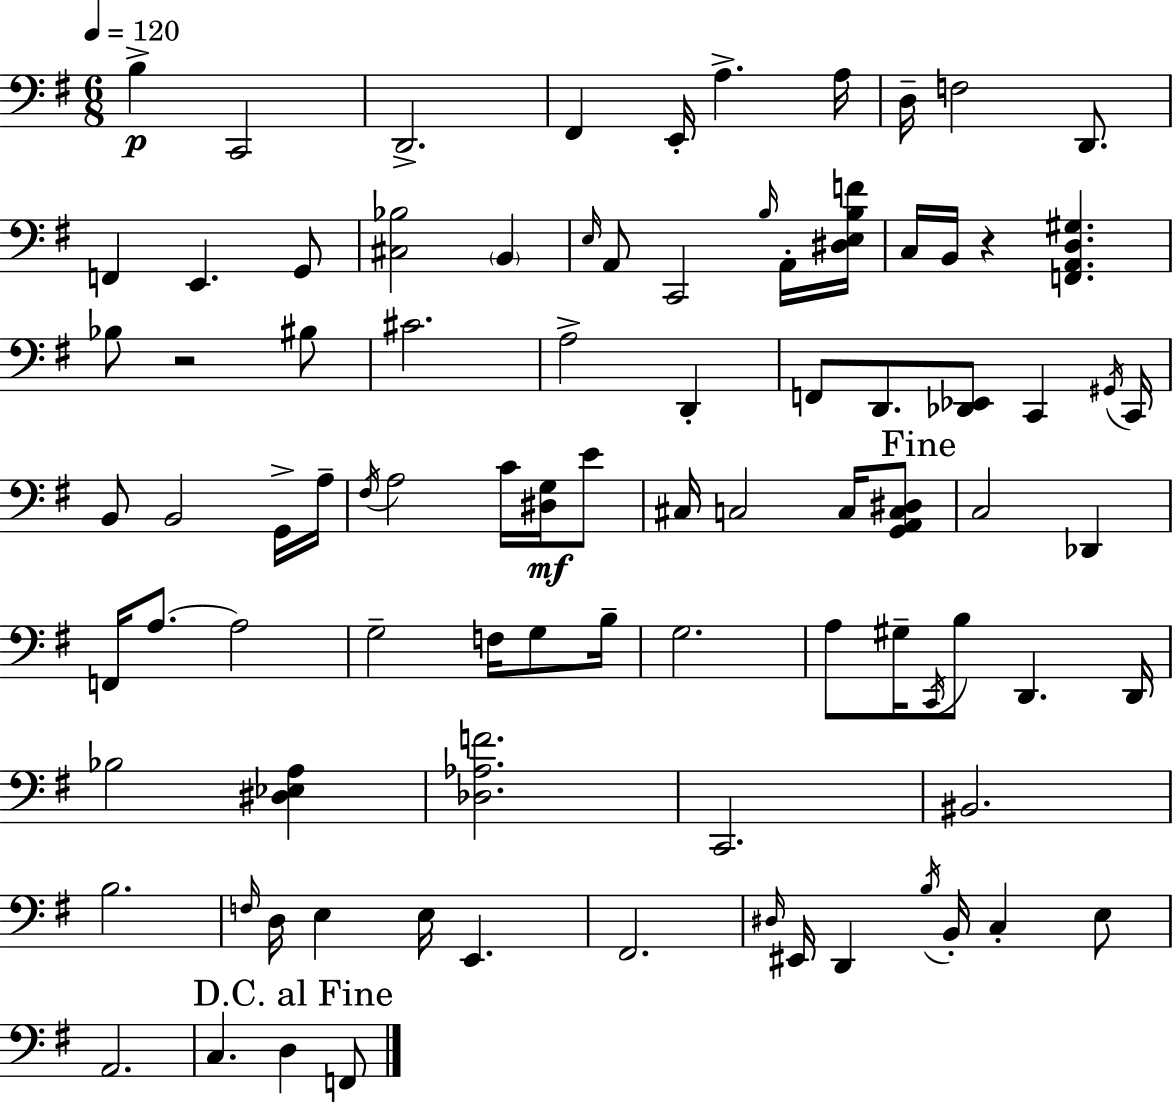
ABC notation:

X:1
T:
M:6/8
L:1/8
Q:1/4=120
K:Em clef=bass
!p!!accent!B,2 C,,4 | !accent!D,,6 | F,,2 .E,,/2 !accent!A,3 A,/2 | !tenuto!D,/2 =F,4 D,,3/2 |
=F,,2 E,,3 G,, | [^C,_B,]4 =B,,2 | {E,/2} A,, C,,4 {B,/2} .A,,/2 [^D,E,B,=F]/2 | C,/2 B,,/2 z2 [=F,,A,,D,^G,]3 |
_B, z4 ^B, | ^C6 | !accent!A,4 .D,,2 | =F,, D,,3/2 [_D,,_E,,] C,,2 {/^G,,/2} C,,/2 |
B,, B,,4 !accent!G,,/2 !tenuto!A,/2 | {/F,/2} A,4 C/2 !mf![^D,G,]/2 E | ^C,/2 =C,4 =C,/2 [G,,A,,=C,^D,] "^Fine"| C,4 _D,,2 |
=F,,/2 A,3/2- A,4 | !tenuto!G,4 =F,/2 G, !tenuto!B,/2 | G,6 | A, !tenuto!^G,/2 {/C,,/2} B, D,,3 D,,/2 |
_B,4 [^D,_E,A,]2 | [_D,_A,=F]6 | C,,6 | ^B,,6 |
B,6 | {=F,/2} D,/2 E,2 E,/2 E,,3 | F,,6 | {^D,/2} ^E,,/2 =D,,2 {/B,/2} .B,,/2 .C,2 =E, |
A,,6 | C,3 D,2 =F,, "^D.C. al Fine"|]